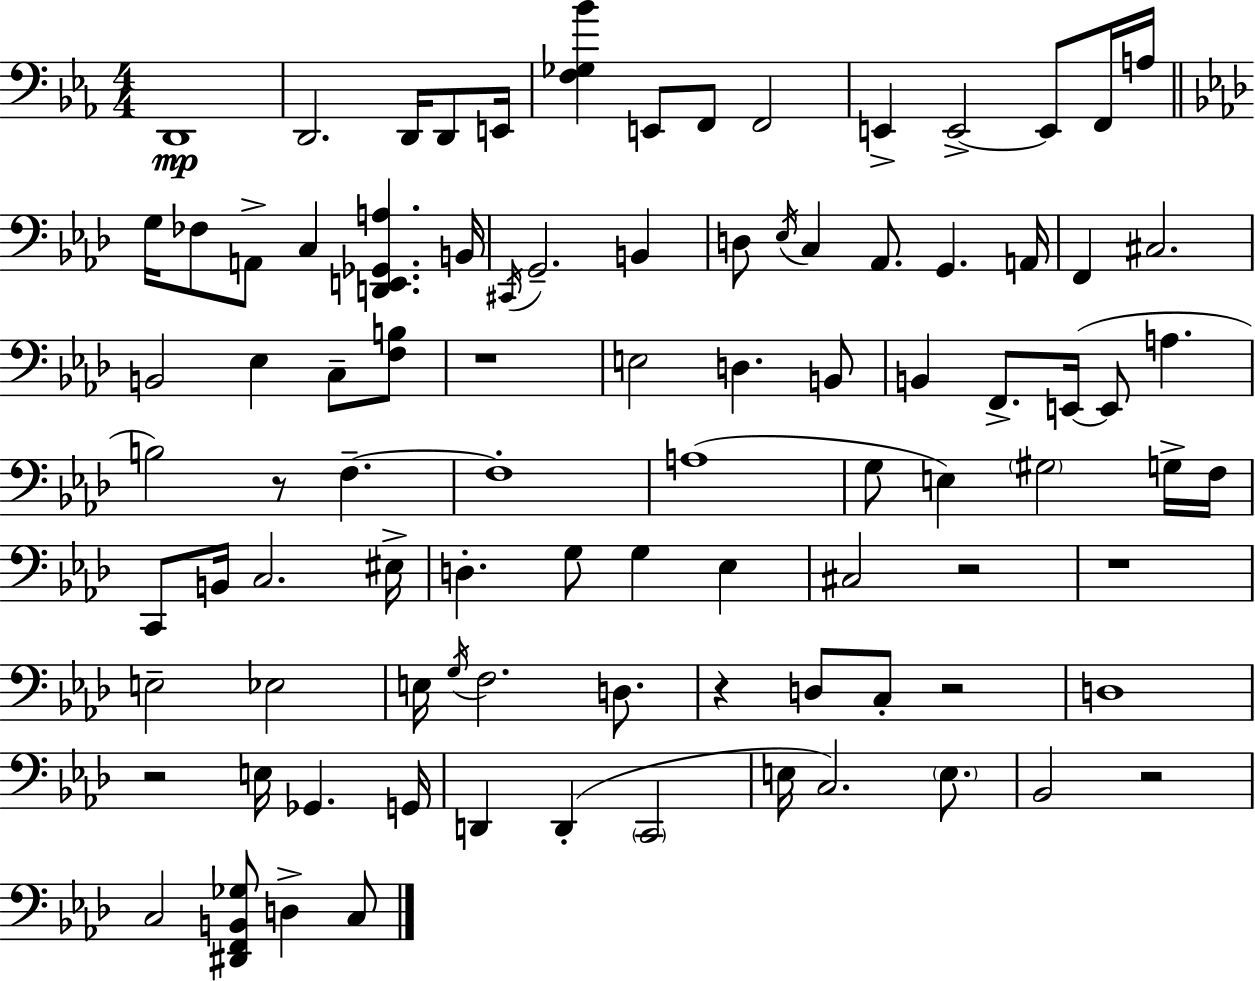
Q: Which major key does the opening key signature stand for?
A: Eb major